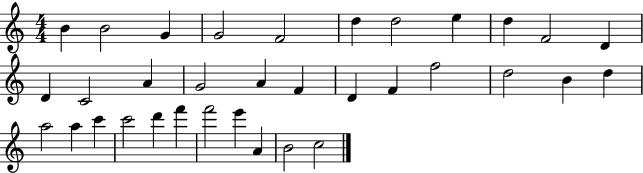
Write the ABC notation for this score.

X:1
T:
M:4/4
L:1/8
K:C
B2 B4 G2 | G4 F4 | d2 d4 e2 | d2 F4 D2 |
D2 C4 A2 | G4 A2 F2 | D2 F2 f4 | d4 B2 d2 |
a4 a2 c'2 | c'4 d'2 f'2 | f'4 e'2 A2 | B4 c4 |]